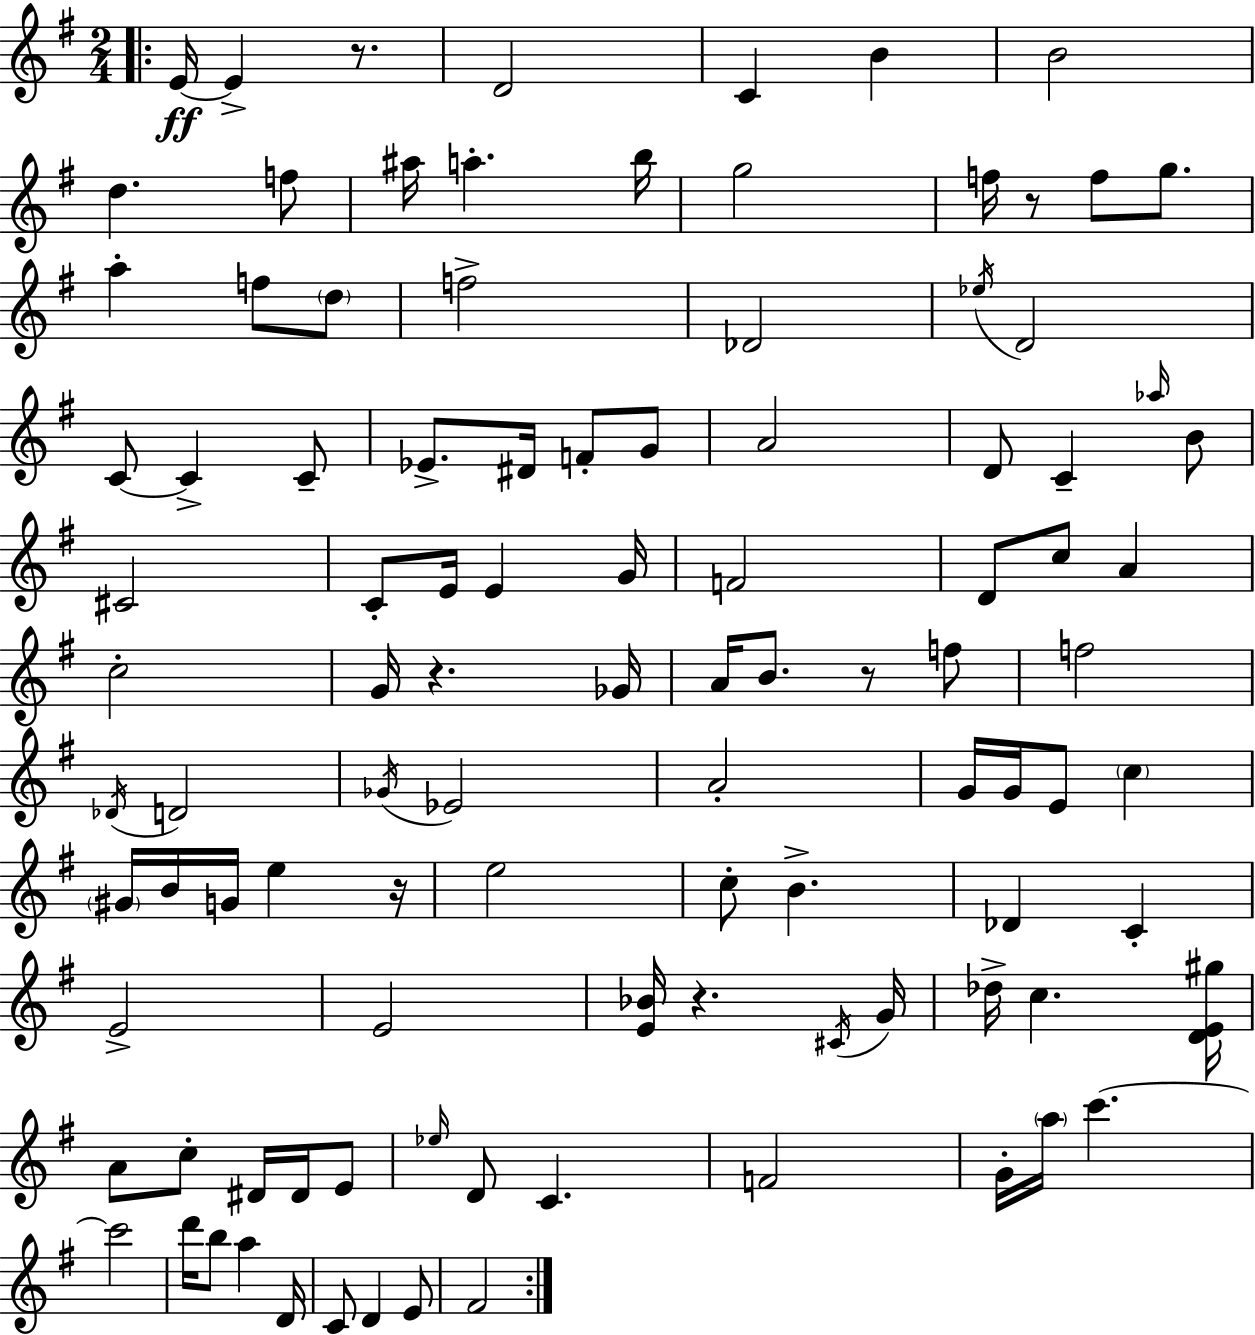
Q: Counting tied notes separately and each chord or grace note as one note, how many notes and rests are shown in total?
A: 103